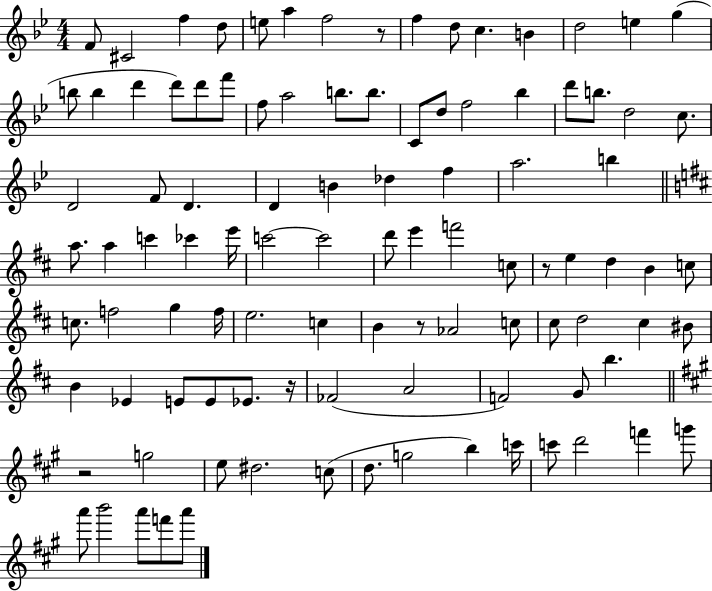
X:1
T:
M:4/4
L:1/8
K:Bb
F ^C4 f2 d | =e a2 f4 z | f2 d c3 =B2 | d4 =e2 (g2 |
=b =b2 d'2 d') d' f' | f a4 =b3/2 =b3/2 | C d f4 b2 | d' =b3/2 d4 c3/2 |
D4 F D3 | D2 =B2 _d2 f2 | a6 =b2 ||
K:D
a3/2 a2 =c'2 _c'2 e'/2 | =c'4- =c'4 | d' e'2 =f'4 =c | z e2 d2 B2 =c |
=c3/2 =f4 g2 =f/2 | e6 =c2 | B2 z _A4 =c | c d4 c2 ^B |
B2 _E2 =E =E _E3/2 z/2 | (_F4 A4 | =F4) G b3 ||
K:A
z4 =g4 | e ^d6 (=c | d3/2 =g4 b2) =c'/2 | =c' d'4 =f'2 =g' |
a' b'4 a' =f' a' |]